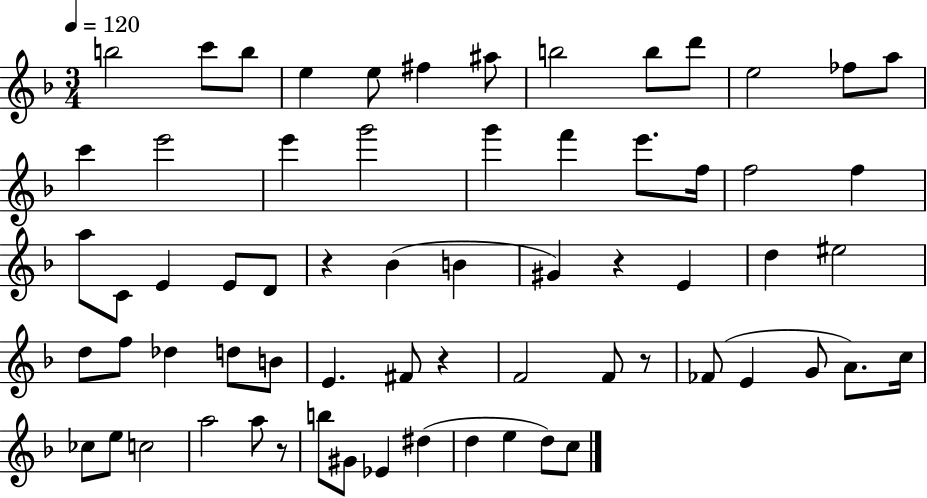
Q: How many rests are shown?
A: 5